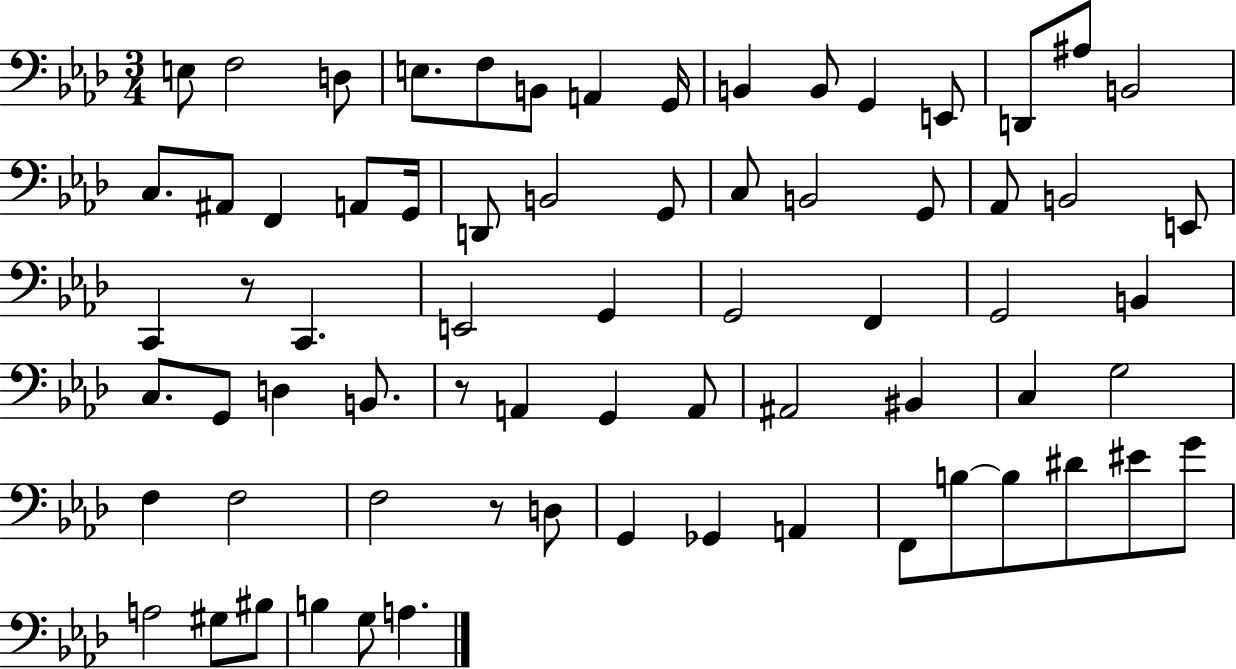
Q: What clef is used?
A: bass